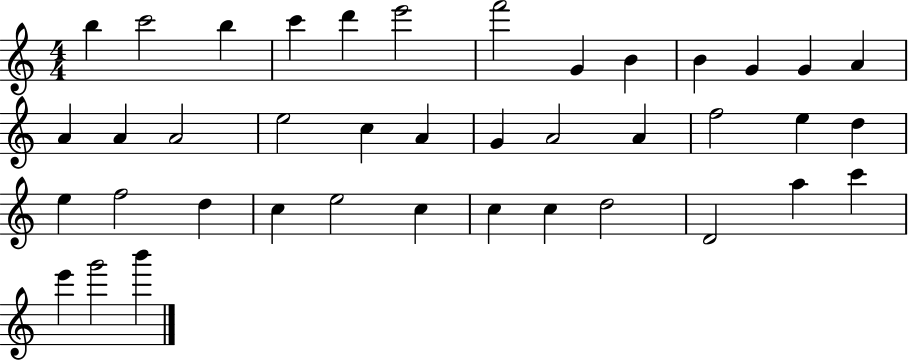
B5/q C6/h B5/q C6/q D6/q E6/h F6/h G4/q B4/q B4/q G4/q G4/q A4/q A4/q A4/q A4/h E5/h C5/q A4/q G4/q A4/h A4/q F5/h E5/q D5/q E5/q F5/h D5/q C5/q E5/h C5/q C5/q C5/q D5/h D4/h A5/q C6/q E6/q G6/h B6/q